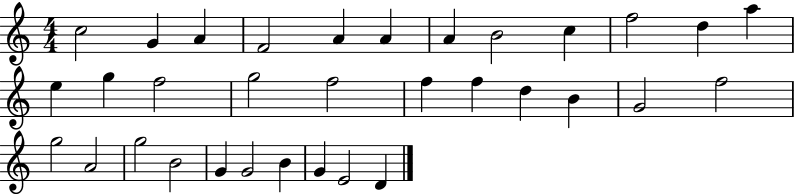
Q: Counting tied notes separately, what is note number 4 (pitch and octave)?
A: F4